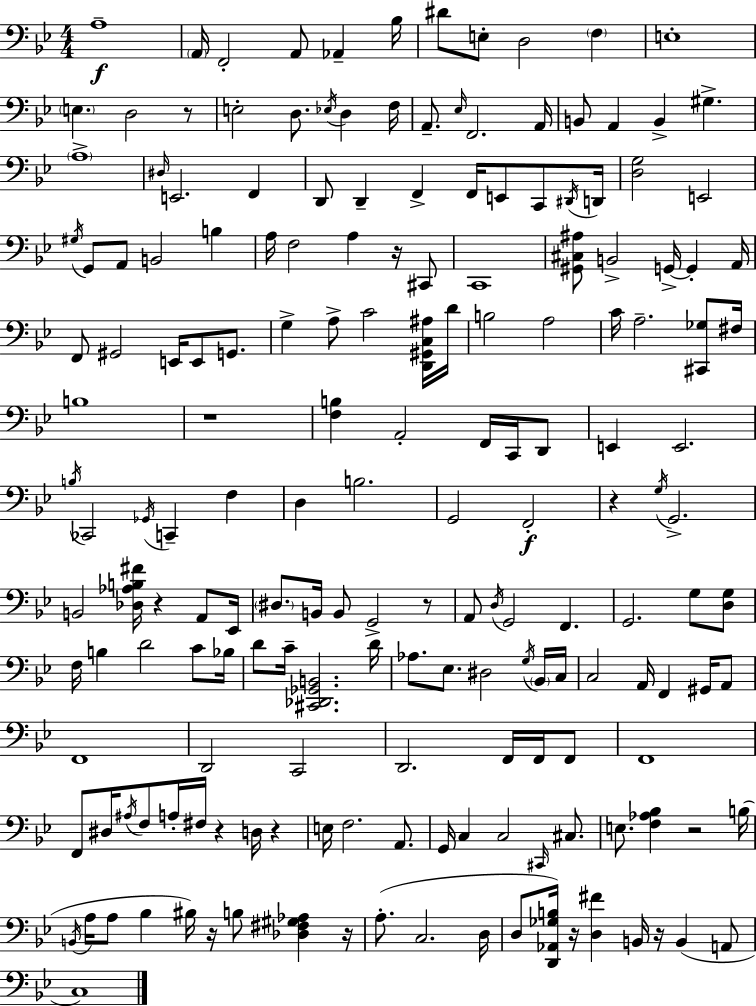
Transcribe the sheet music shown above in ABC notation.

X:1
T:
M:4/4
L:1/8
K:Bb clef=bass
!f!!tenuto!A,8 | A,,/2 .F,,4 A,, !tenuto!_A,,2 B,/2 | ^D .=E, =D,4 F,2 | .=E,8 |
=E,3 D,4 z | .=E,4 D,3/2 {/_E,/2} D,2 F,/2 | !tenuto!A,,3/2 {E,/2} F,,6 A,,/2 | =B,, A,,2 !accent!=B,,2 !accent!^G,3 |
!accent!A,8 | {^D,/2} =E,,6 F,,2 | D,, !tenuto!D,,2 !accent!F,,2 F,,/2 =E,, C,, {/^D,,/2} =D,,/2 | [D,G,]4 =E,,4 |
{/^G,/2} =G,, A,, =B,,4 =B,2 | A,/2 F,4 A,2 z/2 ^C,, | C,,8 | [^G,,^C,^A,] !accent!=B,,4 !accent!=G,,/2- .=G,,2 =A,,/2 |
F,, ^G,,4 =E,,/2 =E,, =G,,3/2 | !accent!G,2 !accent!A, C4 [D,,^G,,C,^A,]/2 D/2 | =B,4 A,4 | C/2 !tenuto!A,6 [^C,,_G,] ^F,/2 |
=B,8 | z8 | [F,=B,]2 .A,,4 F,,/2 C,,/2 D,, | =E,,2 =E,,6 |
{/=B,/2} _C,,4 {/_G,,/2} !tenuto!=C,,2 F,2 | D,2 =B,6 | G,,4 !f!.F,,4 | z2 {/G,/2} !accent!G,,6 |
=B,,4 [_D,_A,=B,^F]/2 z2 =A,, E,,/2 | ^D,3/2 =B,,/2 =B,, !accent!G,,4 z | A,, {/D,/2} G,,4 F,,3 | G,,6 G, [D,G,] |
F,/2 =B,2 D4 C _B,/2 | D !tenuto!C/2 [^C,,_D,,_G,,=B,,]6 =D/2 | _A,3/2 E,3/2 ^D,4 {/G,/2} B,,/2 C,/2 | C,4 A,,/2 F,,2 ^G,,/2 A,, |
F,,8 | D,,4 C,,4 | D,,6 F,,/2 F,,/2 F,, | F,,8 |
F,, ^D,/2 {/^A,/2} F, .=A,/2 ^F,/2 z2 =D,/2 z2 | =E,/2 F,6 A,,3/2 | G,,/2 C,2 C,4 {^C,,/2} ^C,3/2 | =E,3/2 [F,_A,B,]2 z4 (=B,/2 |
{/=B,,/2} A,/2 A, _B,2 ^B,/2) z/2 =B, [_D,^F,^G,_A,]2 z/2 | (.A,3/2 C,6 D,/2 | D, [D,,_A,,_G,=B,]/2) z/2 [D,^F]2 =B,,/2 z/2 (=B,,2 =A,, | C,8) |]